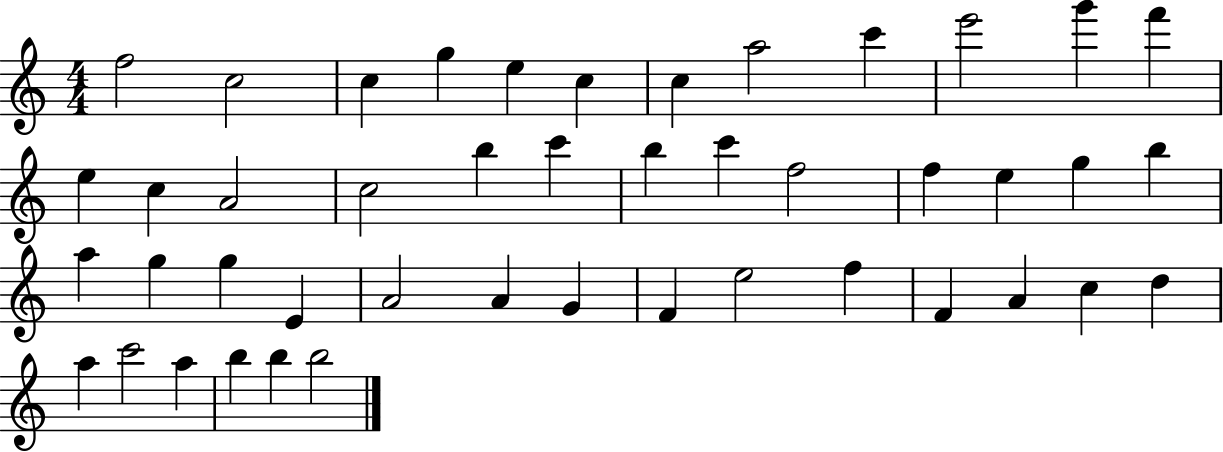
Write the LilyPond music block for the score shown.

{
  \clef treble
  \numericTimeSignature
  \time 4/4
  \key c \major
  f''2 c''2 | c''4 g''4 e''4 c''4 | c''4 a''2 c'''4 | e'''2 g'''4 f'''4 | \break e''4 c''4 a'2 | c''2 b''4 c'''4 | b''4 c'''4 f''2 | f''4 e''4 g''4 b''4 | \break a''4 g''4 g''4 e'4 | a'2 a'4 g'4 | f'4 e''2 f''4 | f'4 a'4 c''4 d''4 | \break a''4 c'''2 a''4 | b''4 b''4 b''2 | \bar "|."
}